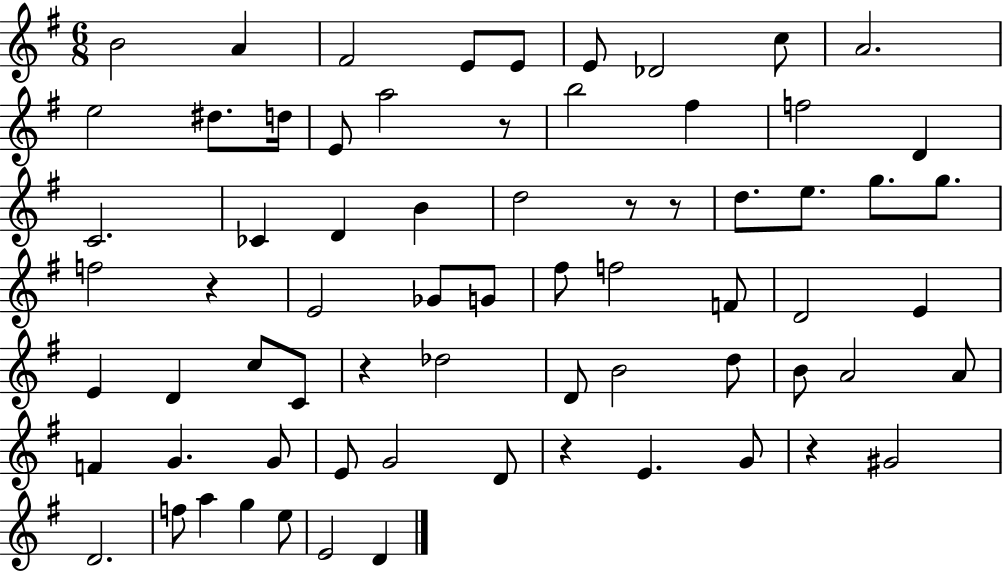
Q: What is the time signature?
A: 6/8